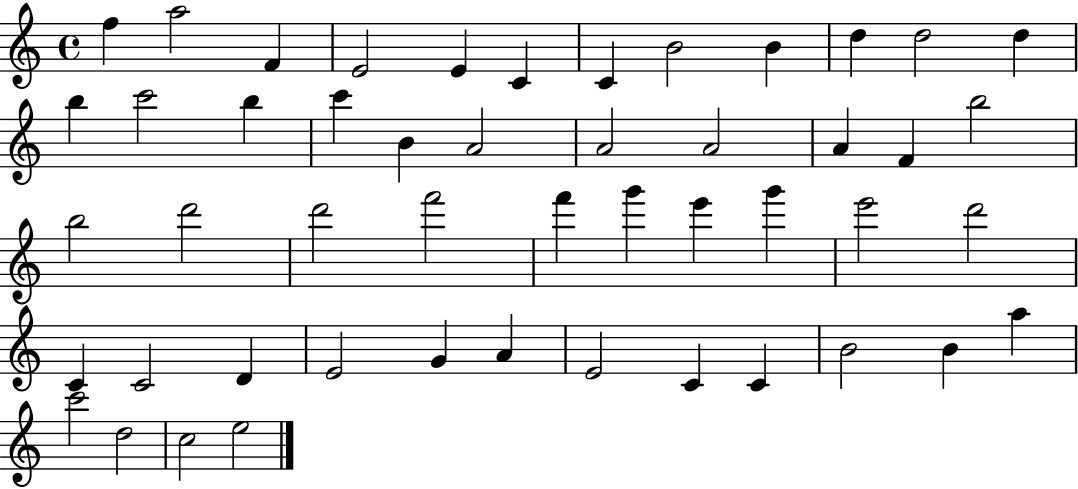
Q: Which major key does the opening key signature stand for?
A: C major